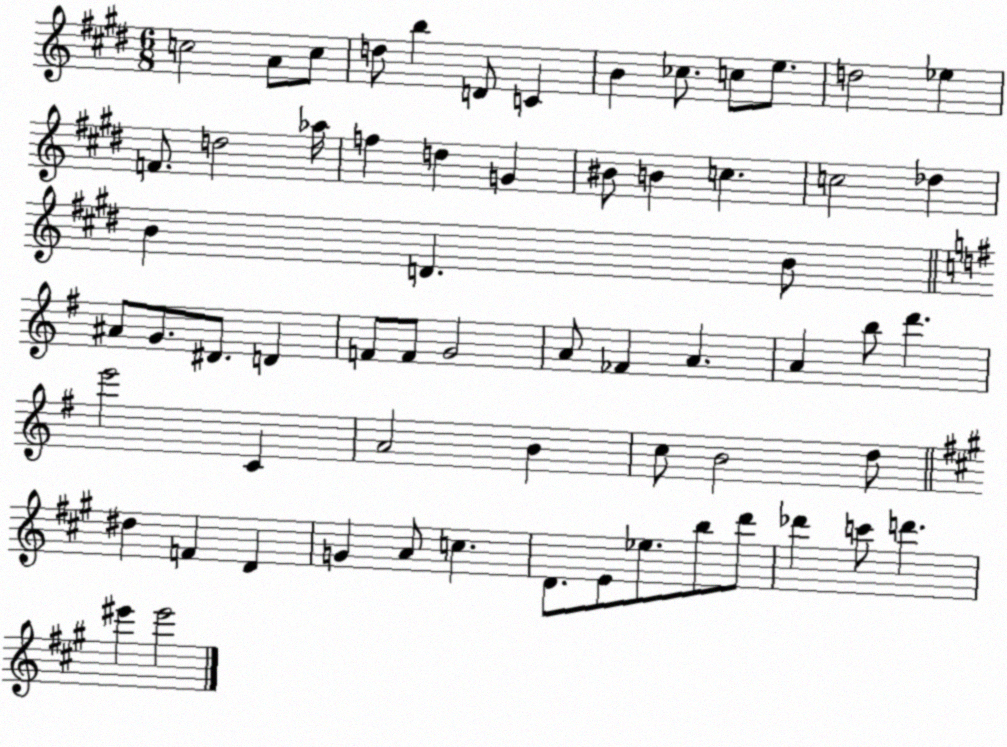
X:1
T:
M:6/8
L:1/8
K:E
=c4 A =c | =d b2 =D =C2 | B2 _c3/2 =c e3/2 | =d4 _e2 |
=F3/2 =d4 _a/2 | =f2 =d2 =G2 | ^B =B2 =c3 | =c4 _d2 |
B2 =D3 B ||
K:Em
^A G3/2 ^D3/2 =D2 | =F =F G4 | A _F2 A3 | A2 b d'3 |
e'4 C2 | A4 B2 | c B4 d ||
K:A
^d2 =F2 =D2 | =G2 A =c3 | D3/2 E _e3/2 b d' | _d'2 =c' =d'3 |
^e'2 ^e'4 |]